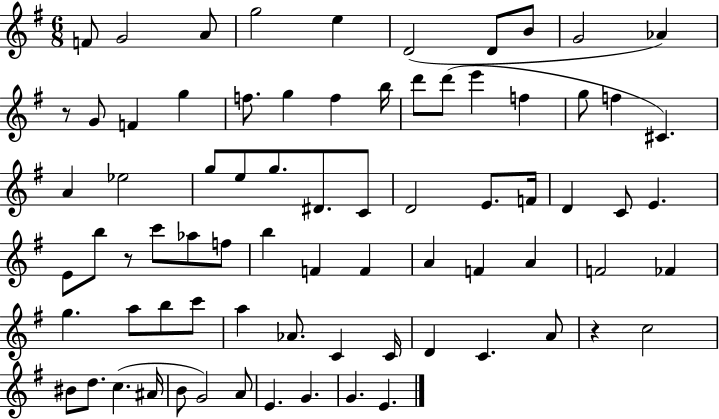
F4/e G4/h A4/e G5/h E5/q D4/h D4/e B4/e G4/h Ab4/q R/e G4/e F4/q G5/q F5/e. G5/q F5/q B5/s D6/e D6/e E6/q F5/q G5/e F5/q C#4/q. A4/q Eb5/h G5/e E5/e G5/e. D#4/e. C4/e D4/h E4/e. F4/s D4/q C4/e E4/q. E4/e B5/e R/e C6/e Ab5/e F5/e B5/q F4/q F4/q A4/q F4/q A4/q F4/h Fb4/q G5/q. A5/e B5/e C6/e A5/q Ab4/e. C4/q C4/s D4/q C4/q. A4/e R/q C5/h B#4/e D5/e. C5/q. A#4/s B4/e G4/h A4/e E4/q. G4/q. G4/q. E4/q.